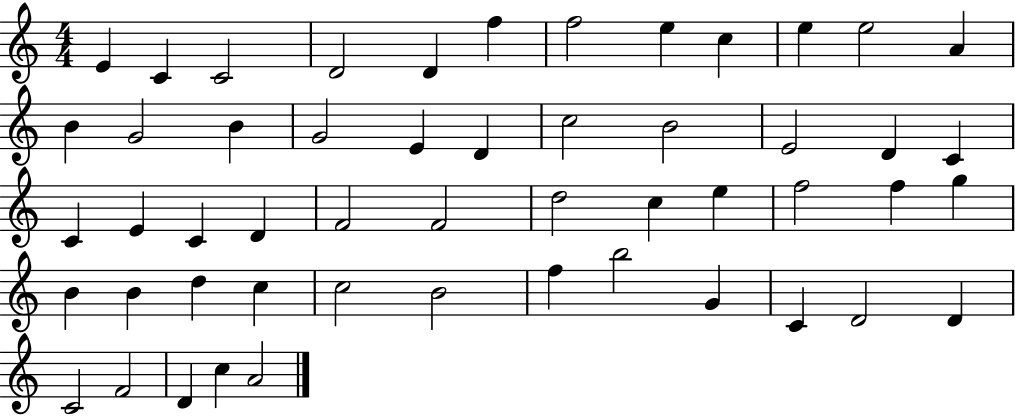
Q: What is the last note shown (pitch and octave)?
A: A4